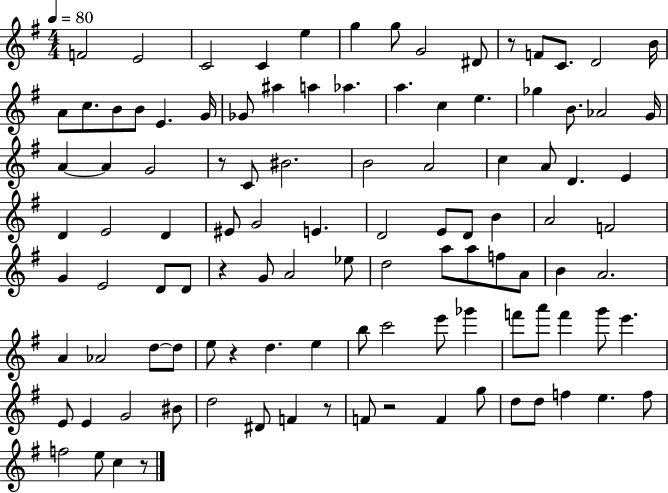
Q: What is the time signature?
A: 4/4